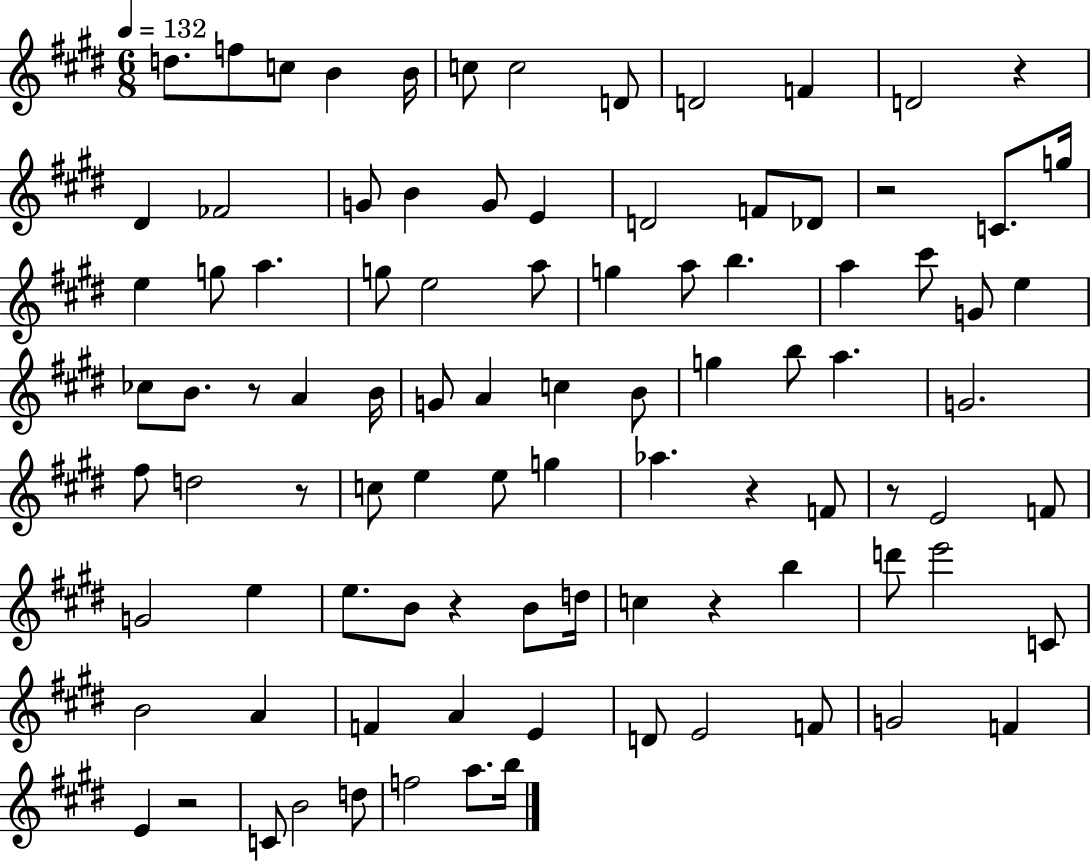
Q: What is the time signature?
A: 6/8